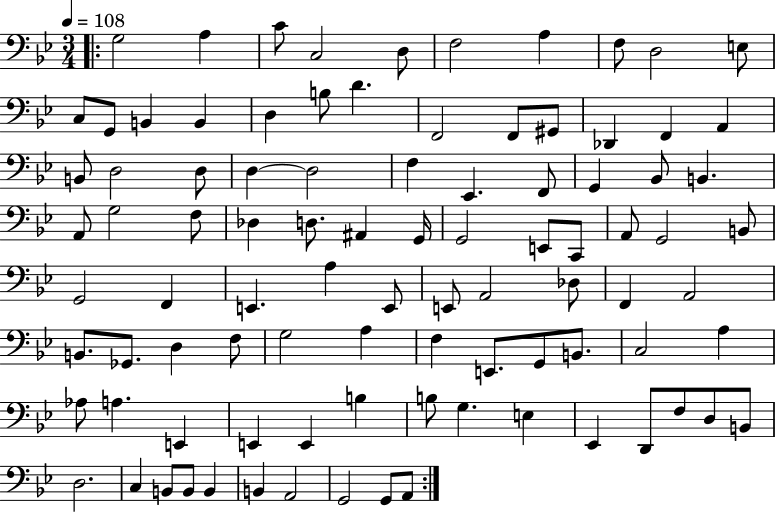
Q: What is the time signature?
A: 3/4